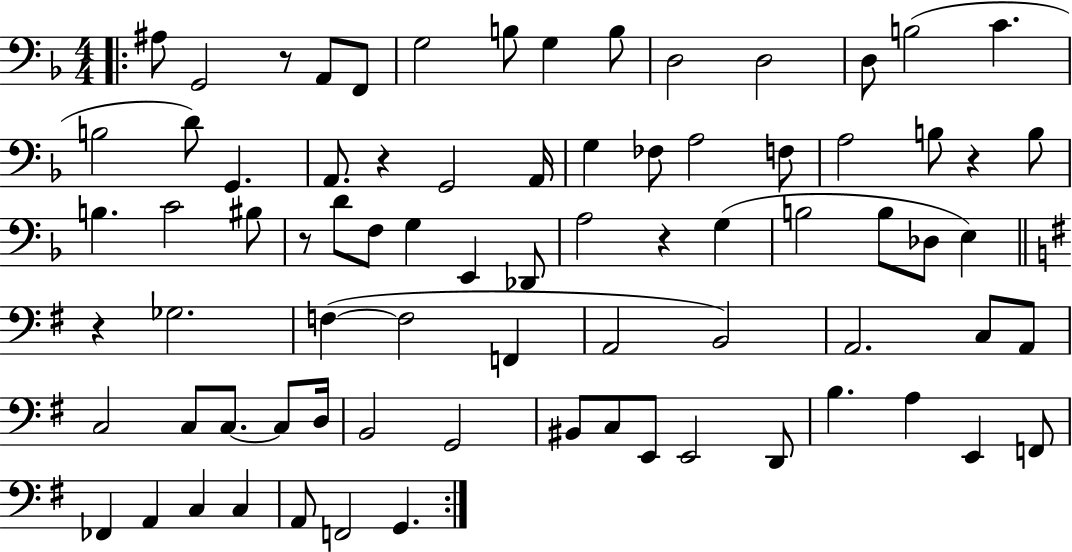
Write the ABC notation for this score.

X:1
T:
M:4/4
L:1/8
K:F clef=bass
|: ^A, G,,4 z =A,, F,, | G,4 =B, G,2 =B, | D,4 D,4 | D, (=B,4 C3 |
=B,4 D) G,,3 | A,,3/2 z2 G,,4 A,,/2 | G,2 _F, A,4 =F, | A,4 =B, z2 =B, |
=B,3 C4 ^B, | z D F, G,2 E,,2 _D,, | A,4 z2 (G,2 | =B,4 =B, _D, E,2) ||
K:G clef=bass
z2 _G,6 | (=F,2- =F,4 =F,,2 | A,,4 B,,4) | A,,6 C, A,, |
C,4 C, C,3/2- C, D,/2 | B,,4 G,,4 | ^B,, C, E,, E,,4 D,, | B,3 A,2 E,,2 =F,, |
_F,,2 A,,2 C,2 C,2 | A,, =F,,4 G,,3 :|